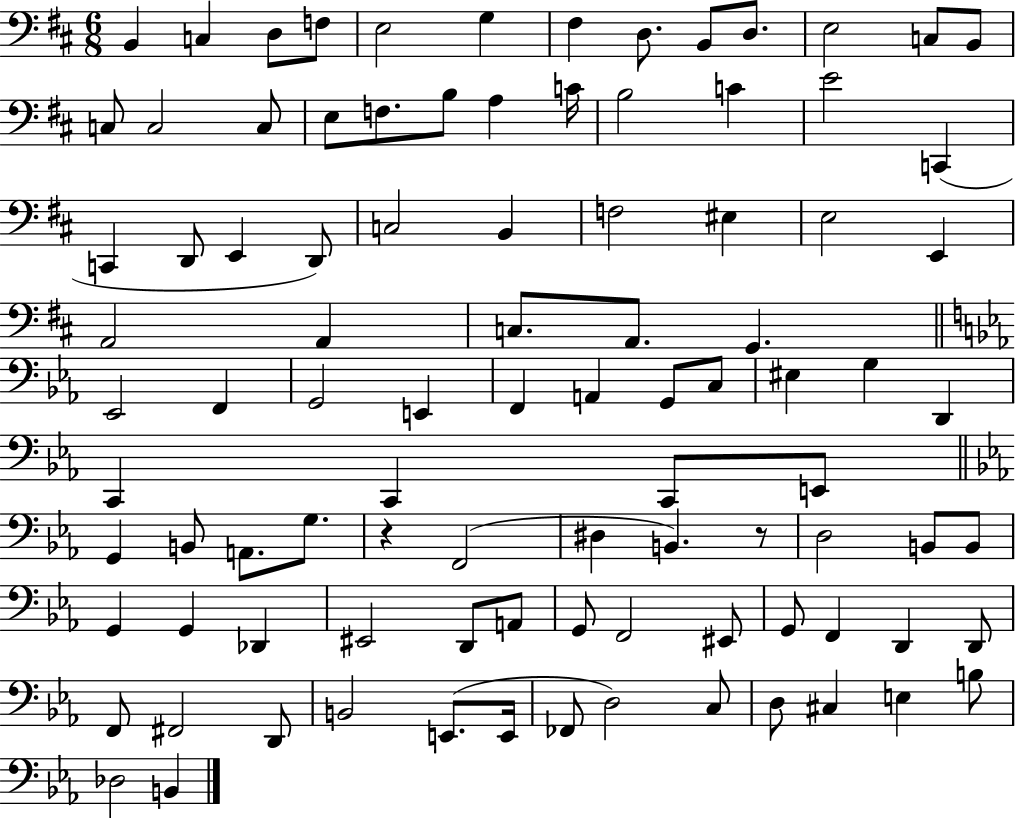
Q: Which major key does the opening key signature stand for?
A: D major